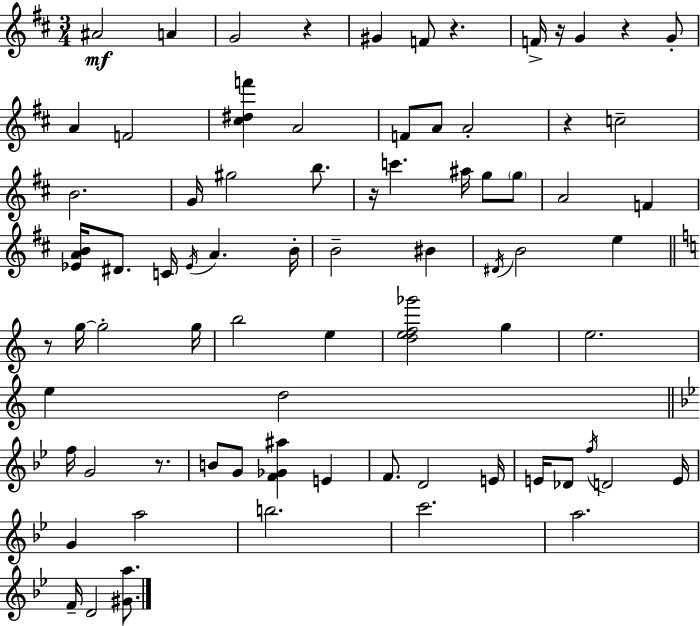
A#4/h A4/q G4/h R/q G#4/q F4/e R/q. F4/s R/s G4/q R/q G4/e A4/q F4/h [C#5,D#5,F6]/q A4/h F4/e A4/e A4/h R/q C5/h B4/h. G4/s G#5/h B5/e. R/s C6/q. A#5/s G5/e G5/e A4/h F4/q [Eb4,A4,B4]/s D#4/e. C4/s {Eb4/s} A4/q. B4/s B4/h B#4/q {D#4/s} B4/h E5/q R/e G5/s G5/h G5/s B5/h E5/q [D5,E5,F5,Gb6]/h G5/q E5/h. E5/q D5/h F5/s G4/h R/e. B4/e G4/e [F4,Gb4,A#5]/q E4/q F4/e. D4/h E4/s E4/s Db4/e {F5/s} D4/h E4/s G4/q A5/h B5/h. C6/h. A5/h. F4/s D4/h [G#4,A5]/e.